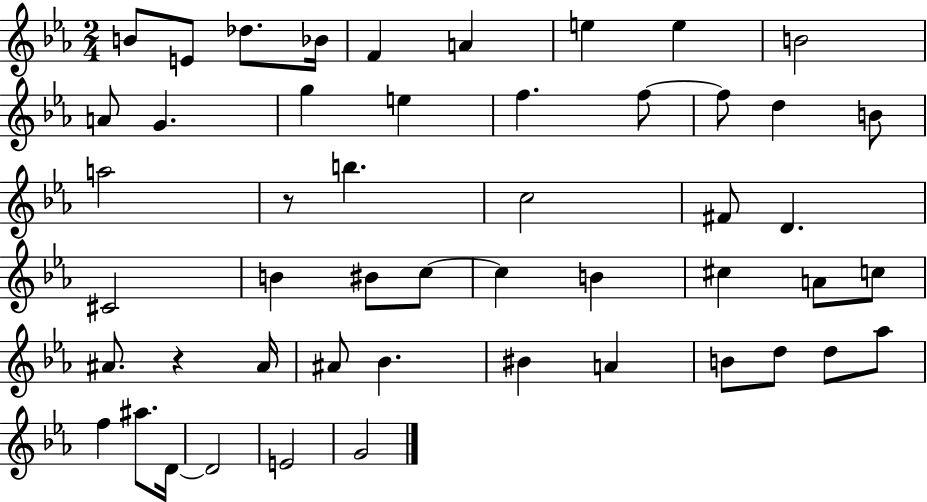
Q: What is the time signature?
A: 2/4